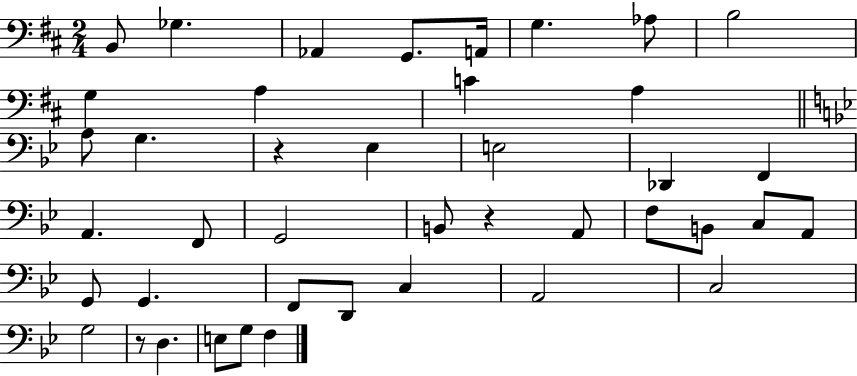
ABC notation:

X:1
T:
M:2/4
L:1/8
K:D clef=bass
B,, _G,3 | _A,,2 G,,3/2 =A,,/2 | G,3 _A, | B,4 |
G,2 A,2 | =C2 A,2 ||
K:Gm clef=bass
A, G,3 | z2 E,2 | =E,4 | _D,,2 F,,2 |
A,,3 F,, | G,,4 | =B,, z2 A,, | F, =B,, C, A,, |
G,, G,,3 | F,, D,, C,2 | A,,4 | C,4 |
G,4 | z D,3 | =E, G, F,2 |]